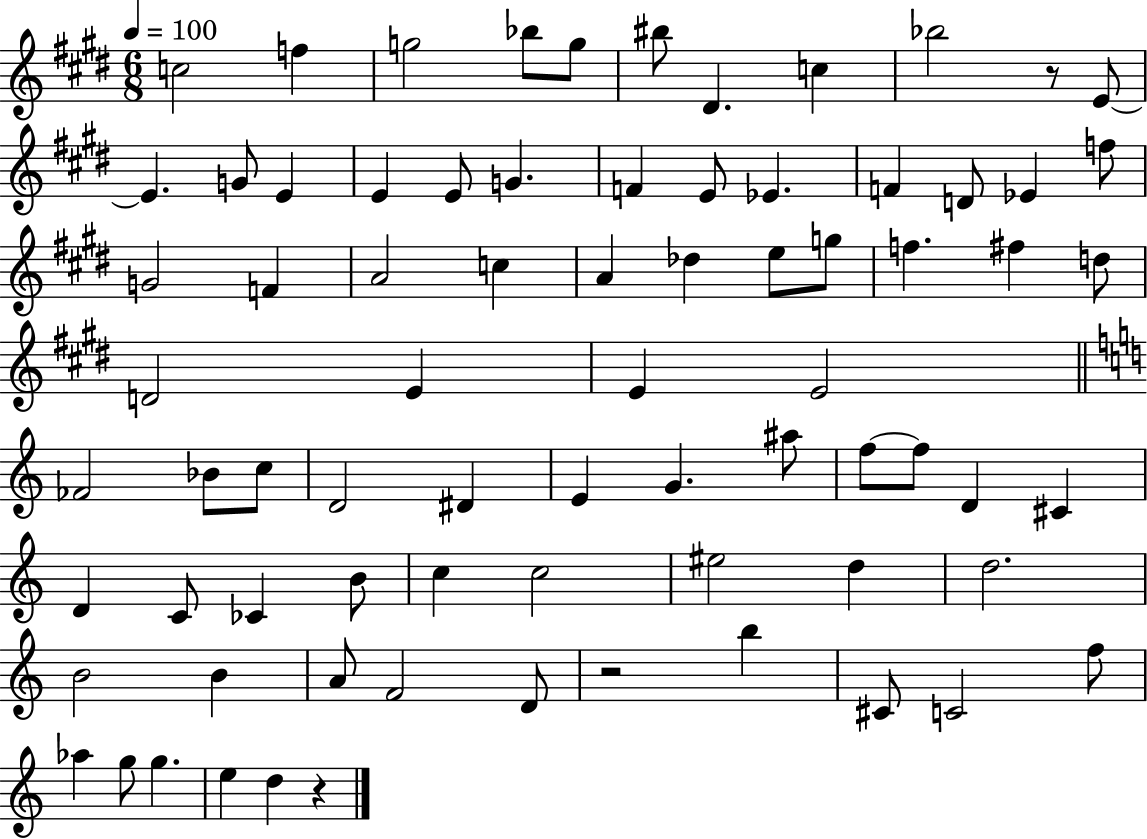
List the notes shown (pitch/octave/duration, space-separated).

C5/h F5/q G5/h Bb5/e G5/e B#5/e D#4/q. C5/q Bb5/h R/e E4/e E4/q. G4/e E4/q E4/q E4/e G4/q. F4/q E4/e Eb4/q. F4/q D4/e Eb4/q F5/e G4/h F4/q A4/h C5/q A4/q Db5/q E5/e G5/e F5/q. F#5/q D5/e D4/h E4/q E4/q E4/h Fb4/h Bb4/e C5/e D4/h D#4/q E4/q G4/q. A#5/e F5/e F5/e D4/q C#4/q D4/q C4/e Cb4/q B4/e C5/q C5/h E#5/h D5/q D5/h. B4/h B4/q A4/e F4/h D4/e R/h B5/q C#4/e C4/h F5/e Ab5/q G5/e G5/q. E5/q D5/q R/q